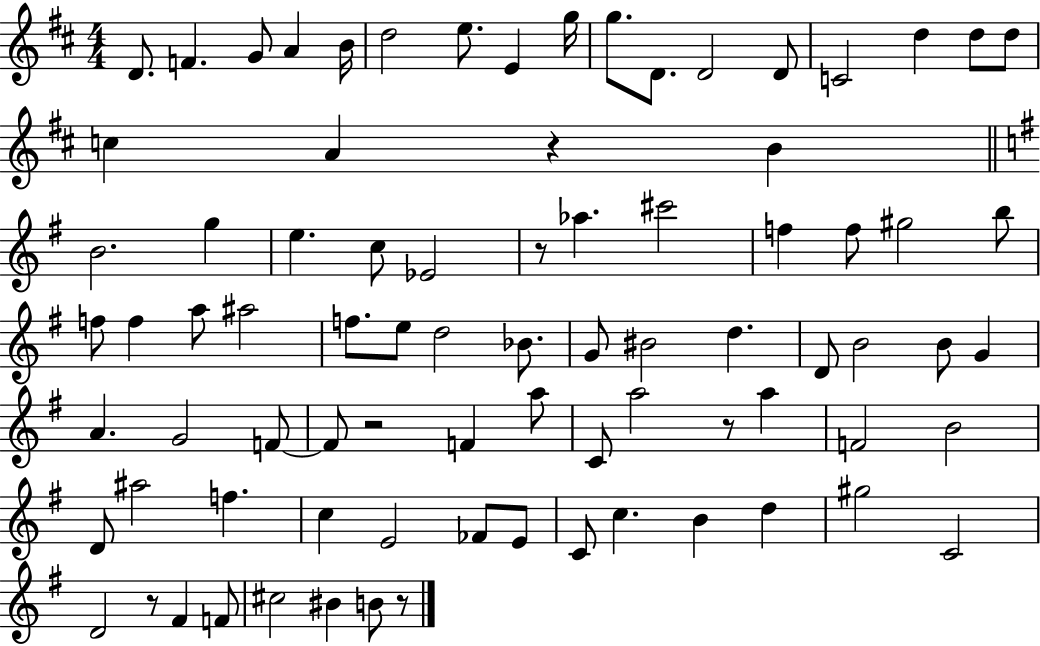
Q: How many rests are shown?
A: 6